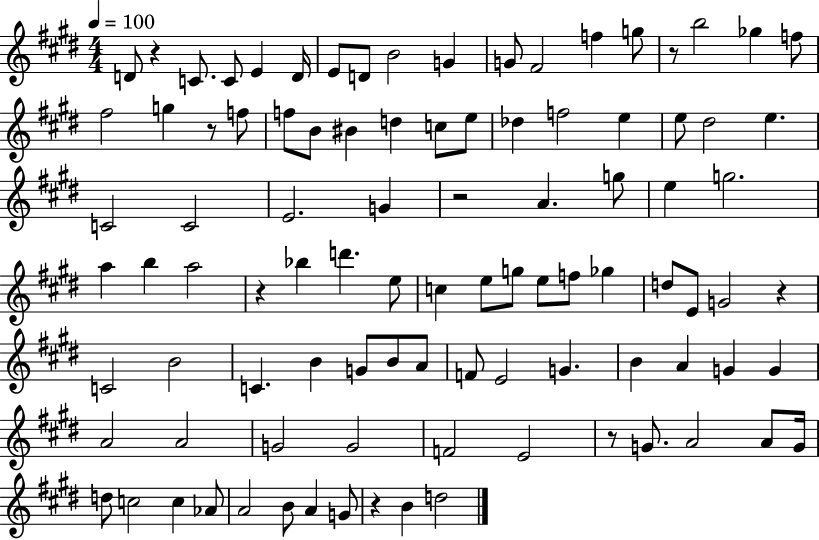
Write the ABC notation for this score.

X:1
T:
M:4/4
L:1/8
Q:1/4=100
K:E
=D z2 =C3/2 =C E2 =D/2 | E =D B4 =G2 | =G F4 =f2 =g | z b4 _g2 =f |
f4 =g2 z =f | =f B ^B2 =d2 =c e | _d2 =f4 e2 | e d4 e3 |
=C4 =C4 | E6 =G2 | z4 A3 =g | e2 =g6 |
a2 b2 a4 | z2 _b2 =d'3 e | =c2 e =g e =f _g2 | =d E =G4 z2 |
=C4 B4 | =C3 B2 =G B A | =F E4 =G3 | B2 A2 =G2 =G2 |
A4 A4 | =G4 =G4 | =F4 E4 | z =G3/2 A4 A =G/2 |
=d =c4 =c2 _A | A4 B A2 =G | z2 B2 =d4 |]